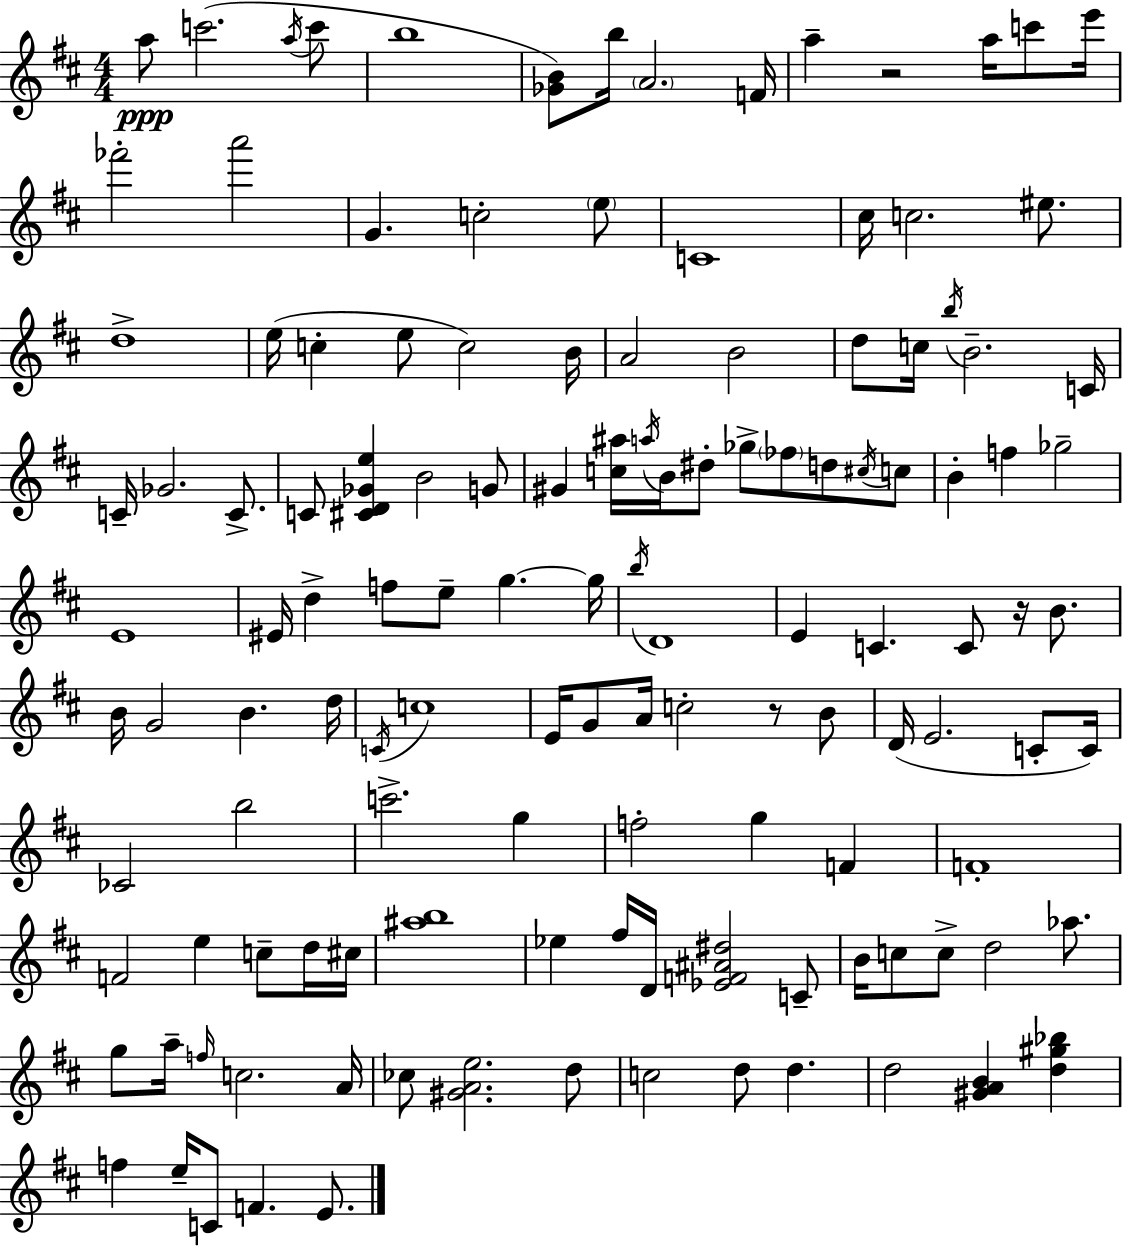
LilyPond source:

{
  \clef treble
  \numericTimeSignature
  \time 4/4
  \key d \major
  a''8\ppp c'''2.( \acciaccatura { a''16 } c'''8 | b''1 | <ges' b'>8) b''16 \parenthesize a'2. f'16 | a''4-- r2 a''16 c'''8 e'''16 | \break fes'''2-. a'''2 | g'4. c''2-. \parenthesize e''8 | c'1 | cis''16 c''2. eis''8. | \break d''1-> | e''16( c''4-. e''8 c''2) b'16 | a'2 b'2 | d''8 c''16 \acciaccatura { b''16 } b'2.-- c'16 | \break c'16-- ges'2. c'8.-> | c'8 <cis' d' ges' e''>4 b'2 g'8 | gis'4 <c'' ais''>16 \acciaccatura { a''16 } b'16 dis''8-. ges''8-> \parenthesize fes''8 d''8 \acciaccatura { cis''16 } c''8 | b'4-. f''4 ges''2-- | \break e'1 | eis'16 d''4-> f''8 e''8-- g''4.~ g''16 | \acciaccatura { b''16 } d'1 | e'4 c'4. c'8 r16 b'8. | \break b'16 g'2 b'4. d''16 | \acciaccatura { c'16 } c''1 | e'16 g'8 a'16 c''2-. r8 b'8 | d'16( e'2. c'8-. c'16) | \break ces'2 b''2 | c'''2.-> g''4 | f''2-. g''4 f'4 | f'1-. | \break f'2 e''4 c''8-- d''16 cis''16 | <ais'' b''>1 | ees''4 fis''16 d'16 <ees' f' ais' dis''>2 c'8-- | b'16 c''8 c''8-> d''2 aes''8. | \break g''8 a''16-- \grace { f''16 } c''2. a'16 | ces''8 <gis' a' e''>2. d''8 | c''2 d''8 d''4. | d''2 <gis' a' b'>4 <d'' gis'' bes''>4 | \break f''4 e''16-- c'8 f'4. e'8. | \bar "|."
}